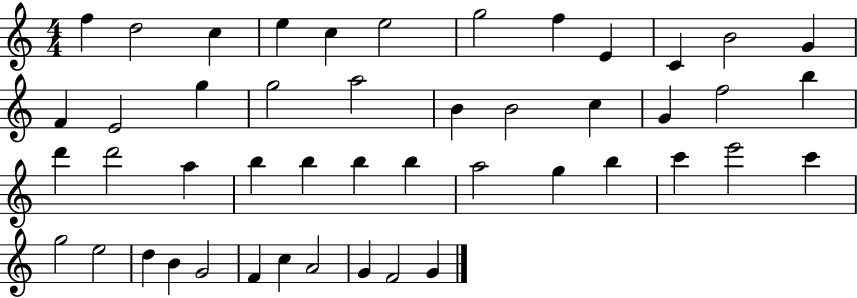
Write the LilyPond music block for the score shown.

{
  \clef treble
  \numericTimeSignature
  \time 4/4
  \key c \major
  f''4 d''2 c''4 | e''4 c''4 e''2 | g''2 f''4 e'4 | c'4 b'2 g'4 | \break f'4 e'2 g''4 | g''2 a''2 | b'4 b'2 c''4 | g'4 f''2 b''4 | \break d'''4 d'''2 a''4 | b''4 b''4 b''4 b''4 | a''2 g''4 b''4 | c'''4 e'''2 c'''4 | \break g''2 e''2 | d''4 b'4 g'2 | f'4 c''4 a'2 | g'4 f'2 g'4 | \break \bar "|."
}